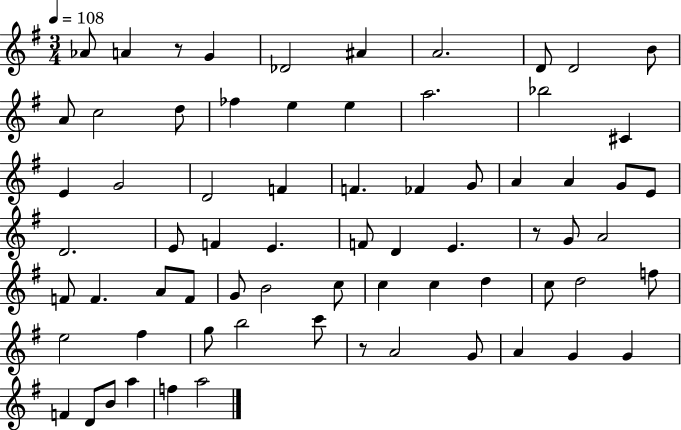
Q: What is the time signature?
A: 3/4